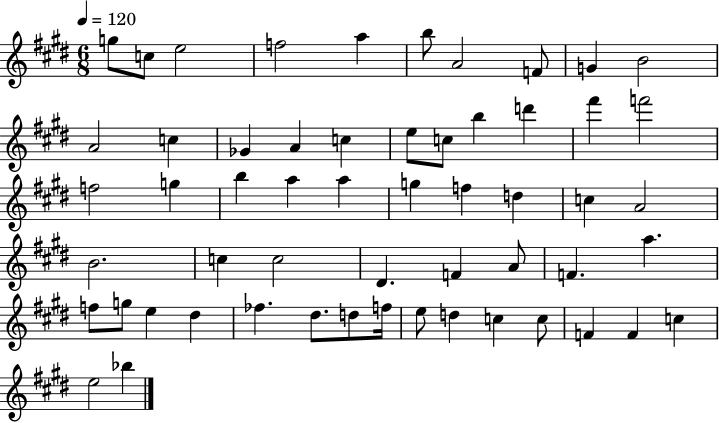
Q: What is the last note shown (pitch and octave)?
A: Bb5